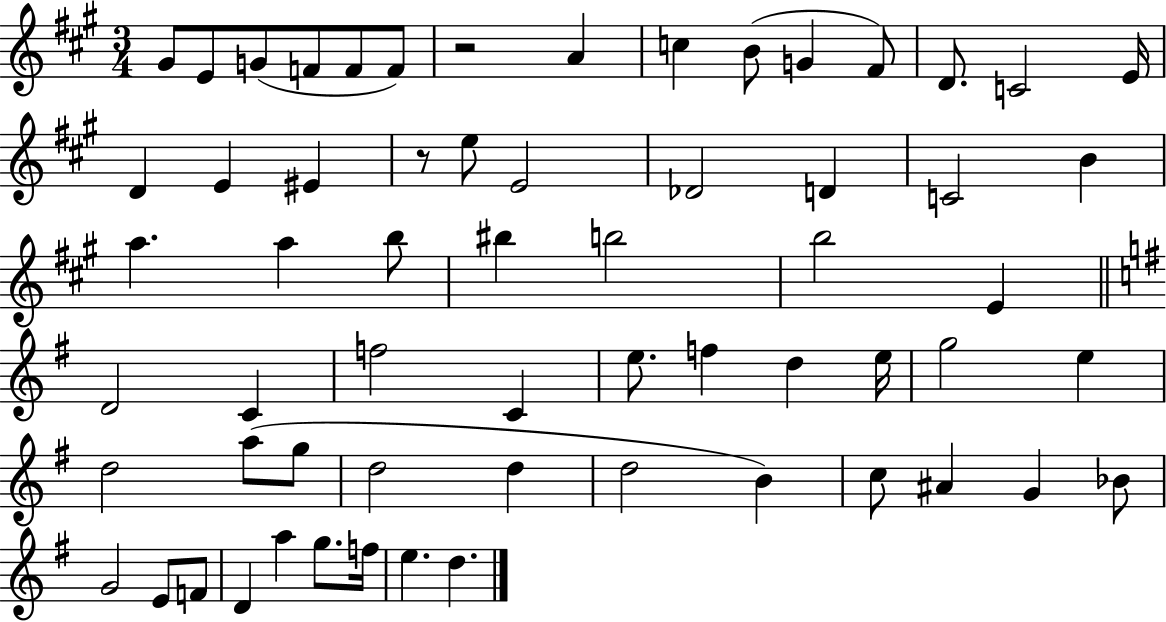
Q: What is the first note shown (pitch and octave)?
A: G#4